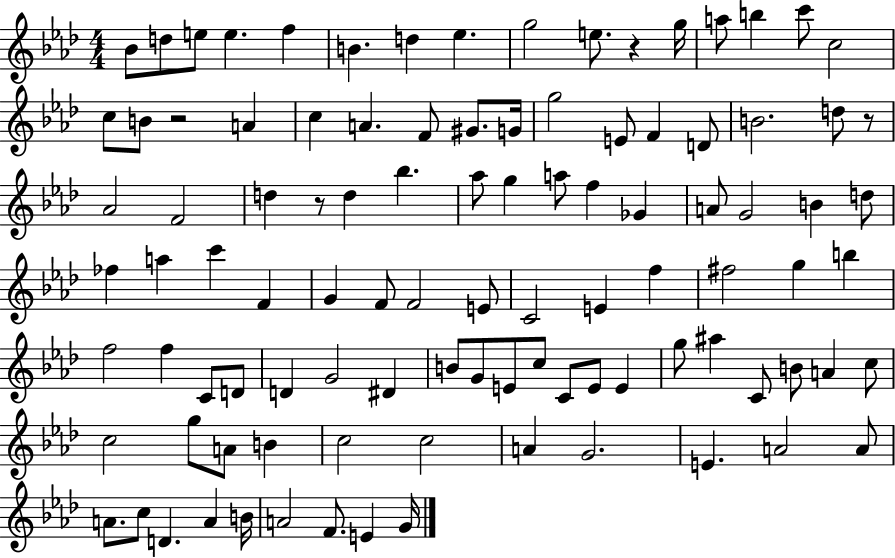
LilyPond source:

{
  \clef treble
  \numericTimeSignature
  \time 4/4
  \key aes \major
  bes'8 d''8 e''8 e''4. f''4 | b'4. d''4 ees''4. | g''2 e''8. r4 g''16 | a''8 b''4 c'''8 c''2 | \break c''8 b'8 r2 a'4 | c''4 a'4. f'8 gis'8. g'16 | g''2 e'8 f'4 d'8 | b'2. d''8 r8 | \break aes'2 f'2 | d''4 r8 d''4 bes''4. | aes''8 g''4 a''8 f''4 ges'4 | a'8 g'2 b'4 d''8 | \break fes''4 a''4 c'''4 f'4 | g'4 f'8 f'2 e'8 | c'2 e'4 f''4 | fis''2 g''4 b''4 | \break f''2 f''4 c'8 d'8 | d'4 g'2 dis'4 | b'8 g'8 e'8 c''8 c'8 e'8 e'4 | g''8 ais''4 c'8 b'8 a'4 c''8 | \break c''2 g''8 a'8 b'4 | c''2 c''2 | a'4 g'2. | e'4. a'2 a'8 | \break a'8. c''8 d'4. a'4 b'16 | a'2 f'8. e'4 g'16 | \bar "|."
}